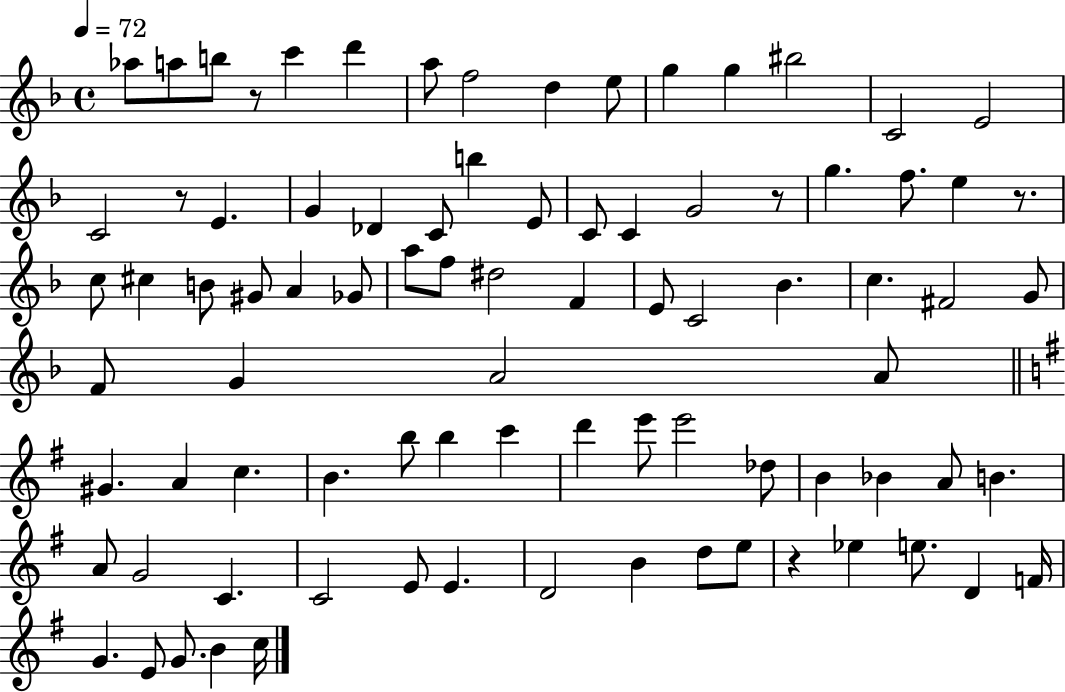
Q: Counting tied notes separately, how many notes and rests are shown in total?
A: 86